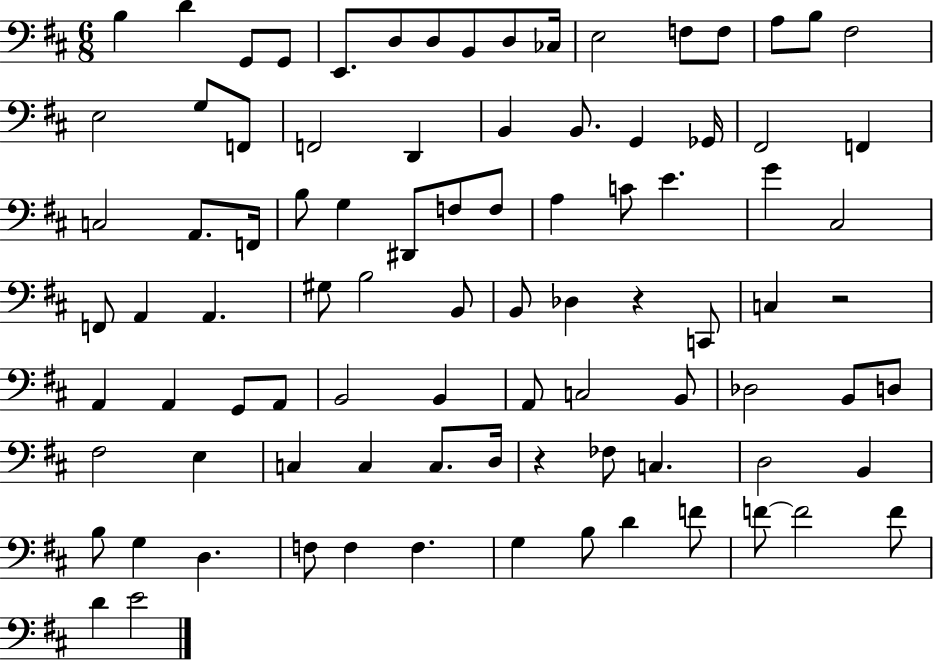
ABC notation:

X:1
T:
M:6/8
L:1/8
K:D clef=bass
B,2 D2 G,, G,, | E,,3/2 D, D, B,, D, _C,/2 | E,4 =F, =F, | A, B, F,4 |
E,4 G, =F,, | =F,,4 D,,2 | B,,2 B,,3/2 G,,2 _G,,/2 | F,,4 =F,,2 |
=C,4 A,,3/2 =F,,/2 | B, G,2 ^D,, =F, =F, | A,2 =C E3 | G2 C,4 |
=F,, A,,2 A,,3 | ^G, B,4 B,, | B,, _D,2 z2 =C,, | =C,2 z4 |
A,,2 A,,2 G,, A,, | B,,4 B,,2 | A,, =C,4 B,, | _D,4 B,, =D, |
F,4 E,2 | =C,2 =C,2 =C,3/2 D,/2 | z2 _F, =C,3 | D,4 B,,2 |
B, G,2 D,3 | =F, =F,2 =F,3 | G,2 B, D2 =F | =F- =F4 =F |
D2 E4 |]